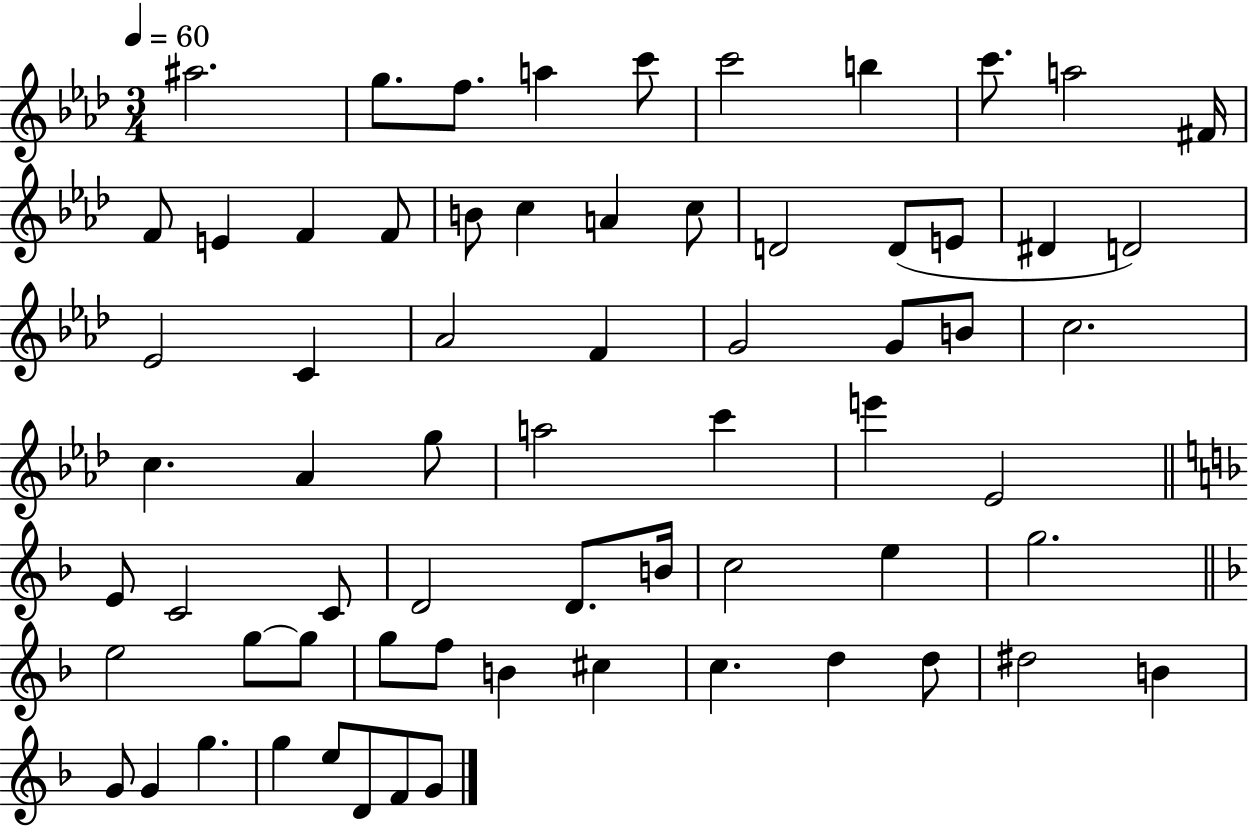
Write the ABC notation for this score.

X:1
T:
M:3/4
L:1/8
Q:1/4=60
K:Ab
^a6 | g3/2 f3/2 =a2 c' | c'4 =b2 | c'3/2 =a4 ^F/2 |
F =E2 F2 F | =B c2 =A2 c | =D4 (=D =E | ^D2 =D4) |
E4 C2 | A4 F2 | G4 G =B | c6 |
c3 A2 g | =a4 c'2 | =e'2 _E4 ||
K:Dm
E C4 C | D4 D3/2 =B/2 | c4 e2 | g6 ||
K:F
e4 g- g | g f =B2 ^c2 | c3 d2 d | ^d4 =B2 |
G G2 g3 | g2 e D F G |]